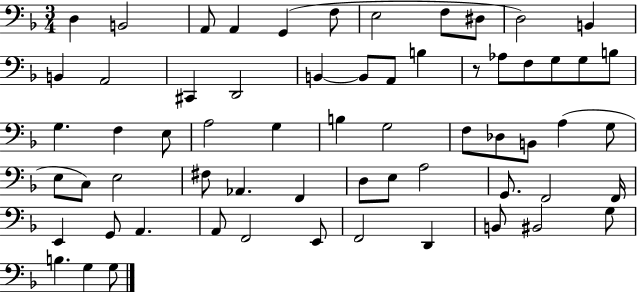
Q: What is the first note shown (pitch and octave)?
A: D3